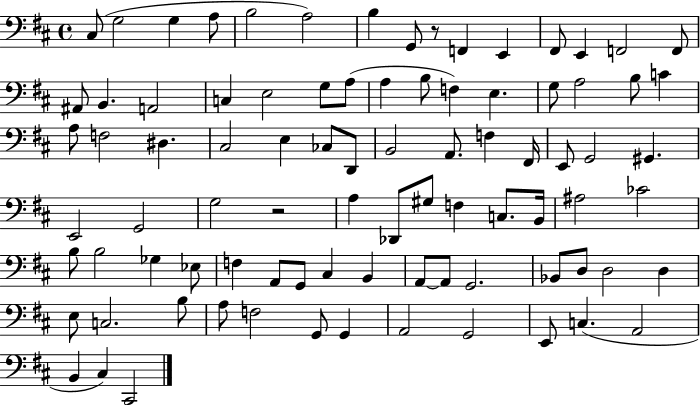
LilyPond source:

{
  \clef bass
  \time 4/4
  \defaultTimeSignature
  \key d \major
  cis8( g2 g4 a8 | b2 a2) | b4 g,8 r8 f,4 e,4 | fis,8 e,4 f,2 f,8 | \break ais,8 b,4. a,2 | c4 e2 g8 a8( | a4 b8 f4) e4. | g8 a2 b8 c'4 | \break a8 f2 dis4. | cis2 e4 ces8 d,8 | b,2 a,8. f4 fis,16 | e,8 g,2 gis,4. | \break e,2 g,2 | g2 r2 | a4 des,8 gis8 f4 c8. b,16 | ais2 ces'2 | \break b8 b2 ges4 ees8 | f4 a,8 g,8 cis4 b,4 | a,8~ a,8 g,2. | bes,8 d8 d2 d4 | \break e8 c2. b8 | a8 f2 g,8 g,4 | a,2 g,2 | e,8 c4.( a,2 | \break b,4 cis4) cis,2 | \bar "|."
}